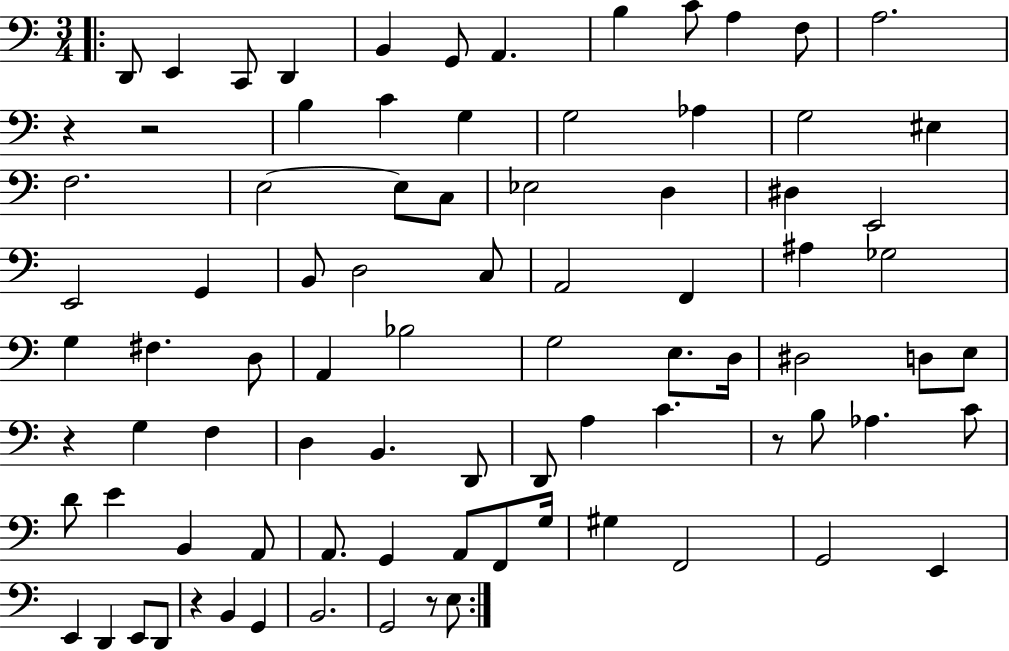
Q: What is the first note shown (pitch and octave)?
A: D2